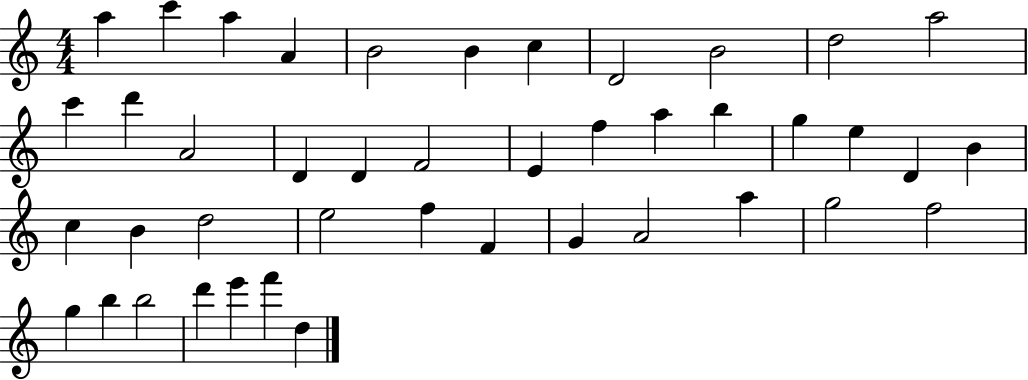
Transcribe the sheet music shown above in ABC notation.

X:1
T:
M:4/4
L:1/8
K:C
a2 c'2 a2 A2 | B4 B2 c2 | D4 B4 | d4 a4 |
c'2 d'2 A4 | D2 D2 F4 | E2 f2 a2 b2 | g2 e2 D2 B2 |
c2 B2 d4 | e4 f2 F2 | G2 A4 a2 | g4 f4 |
g2 b2 b4 | d'2 e'2 f'2 d2 |]